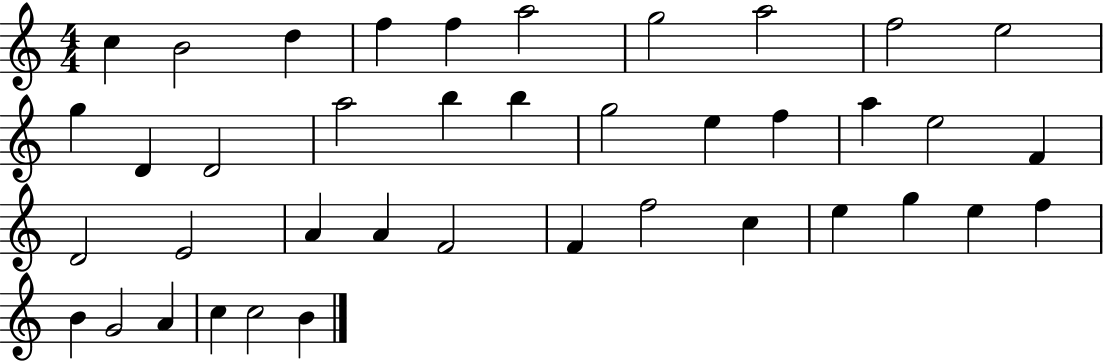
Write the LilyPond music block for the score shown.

{
  \clef treble
  \numericTimeSignature
  \time 4/4
  \key c \major
  c''4 b'2 d''4 | f''4 f''4 a''2 | g''2 a''2 | f''2 e''2 | \break g''4 d'4 d'2 | a''2 b''4 b''4 | g''2 e''4 f''4 | a''4 e''2 f'4 | \break d'2 e'2 | a'4 a'4 f'2 | f'4 f''2 c''4 | e''4 g''4 e''4 f''4 | \break b'4 g'2 a'4 | c''4 c''2 b'4 | \bar "|."
}